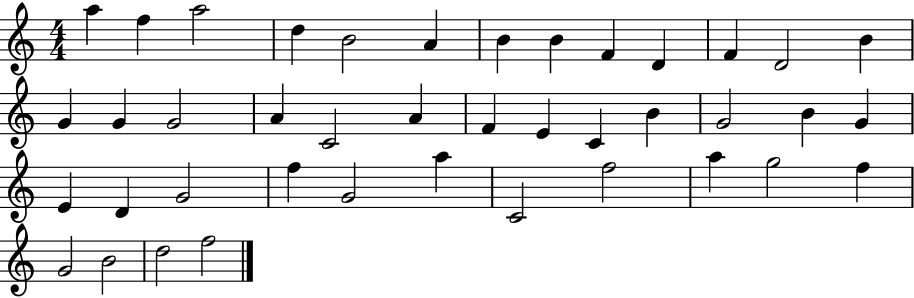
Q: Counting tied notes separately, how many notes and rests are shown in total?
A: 41